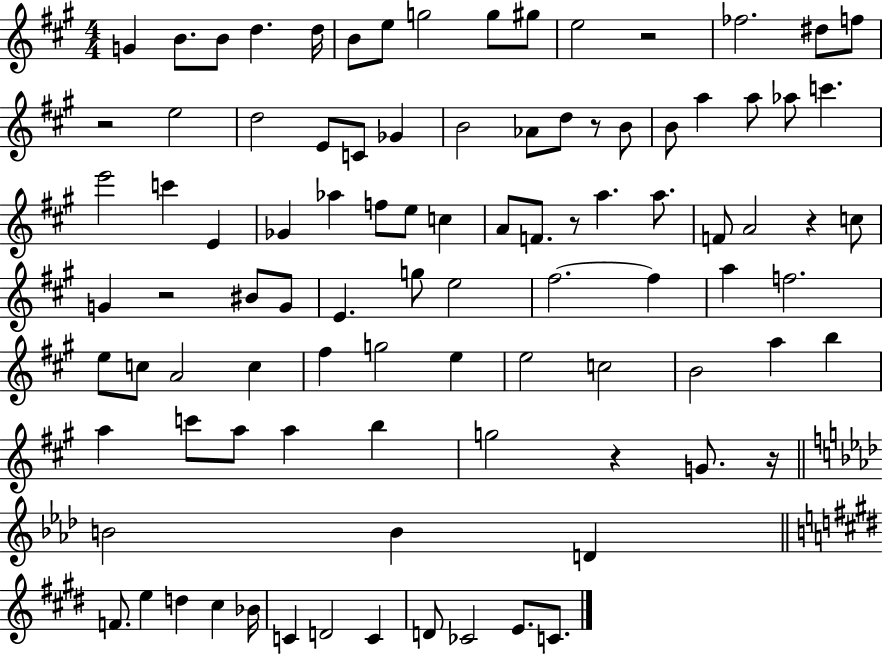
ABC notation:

X:1
T:
M:4/4
L:1/8
K:A
=G2 B3/2 B d3 d/2 | B e =g4 =g ^g | e4 z4 | _f6 ^d =f |
z4 e4 | d4 E =C _G2 | B4 _A d z B | B a2 a _a =c'3 |
e'4 =c'2 E2 | _G2 _a2 =f e =c2 | A =F3/2 z a3 a3/2 | =F A4 z2 =c |
=G2 z4 ^B =G | E3 =g e4 | f6- f2 | a2 =f6 |
e =c A4 =c2 | f2 =g4 e2 | e4 =c4 | B4 a2 b2 |
a2 =c' a a2 b2 | =g4 z2 =G3/2 z/2 ||
K:Fm
=B4 =B2 =D2 ||
K:E
=F3/2 e2 =d2 c2 _B/2 | =C2 =D4 =C2 | =D _C4 E3/2 =C3/2 |]